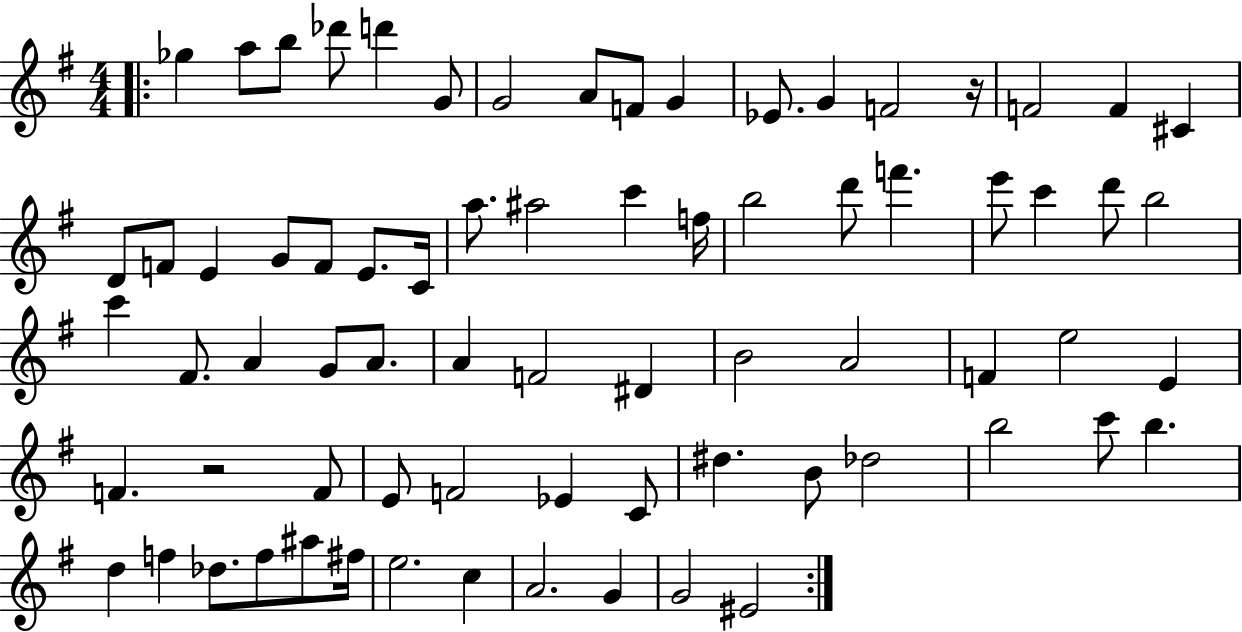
X:1
T:
M:4/4
L:1/8
K:G
|: _g2 a b _d' =d'2 =G | G4 A =F G2 | _E3/2 G2 =F4 z/2 | =F4 =F2 ^C2 |
D =F E2 G =F E3/2 C/2 | a3/2 ^a4 c'2 =f/2 | b4 d' =f'3 | e' c'2 d' b4 |
c'2 F3/2 A2 G A3/2 | A2 =F4 ^D2 | B4 A4 | =F2 e4 E2 |
=F3 z4 =F | E =F4 _E2 C | ^d3 B _d4 | b4 c' b3 |
d2 =f2 _d3/2 =f ^a ^f/2 | e6 c2 | A6 G2 | G4 ^E4 :|